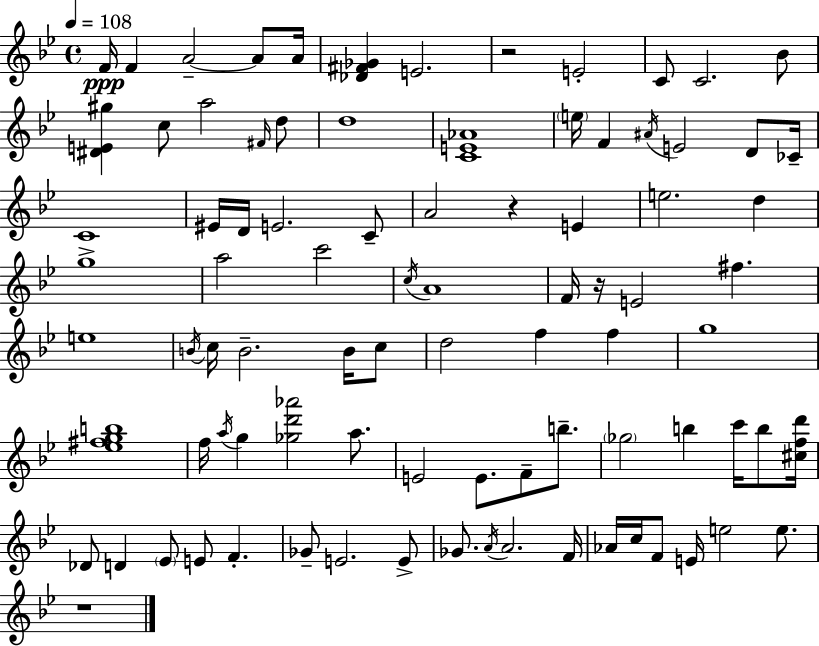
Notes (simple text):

F4/s F4/q A4/h A4/e A4/s [Db4,F#4,Gb4]/q E4/h. R/h E4/h C4/e C4/h. Bb4/e [D#4,E4,G#5]/q C5/e A5/h {F#4/s} D5/e D5/w [C4,E4,Ab4]/w E5/s F4/q {A#4/s} E4/h D4/e Cb4/s C4/w E#4/s D4/s E4/h. C4/e A4/h R/q E4/q E5/h. D5/q G5/w A5/h C6/h {C5/s} A4/w F4/s R/s E4/h F#5/q. E5/w {B4/s} C5/s B4/h. B4/s C5/e D5/h F5/q F5/q G5/w [Eb5,F#5,G5,B5]/w F5/s {A5/s} G5/q [Gb5,D6,Ab6]/h A5/e. E4/h E4/e. F4/e B5/e. Gb5/h B5/q C6/s B5/e [C#5,F5,D6]/s Db4/e D4/q Eb4/e E4/e F4/q. Gb4/e E4/h. E4/e Gb4/e. {A4/s} A4/h. F4/s Ab4/s C5/s F4/e E4/s E5/h E5/e. R/w